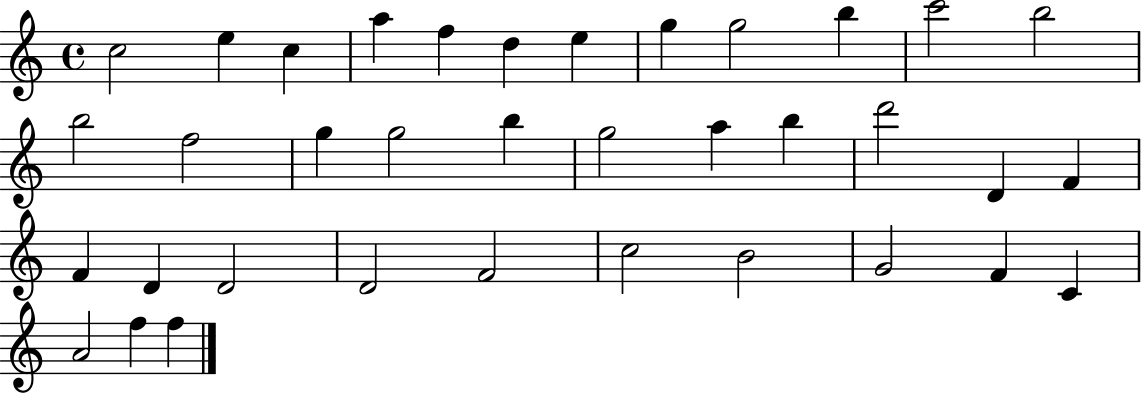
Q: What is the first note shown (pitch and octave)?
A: C5